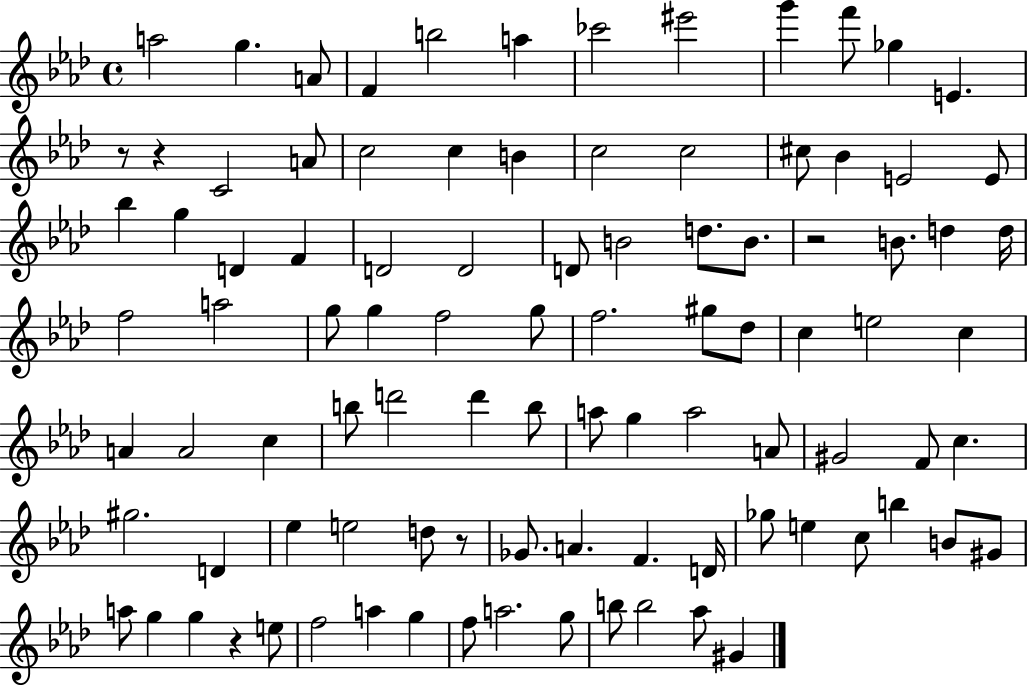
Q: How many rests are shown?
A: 5